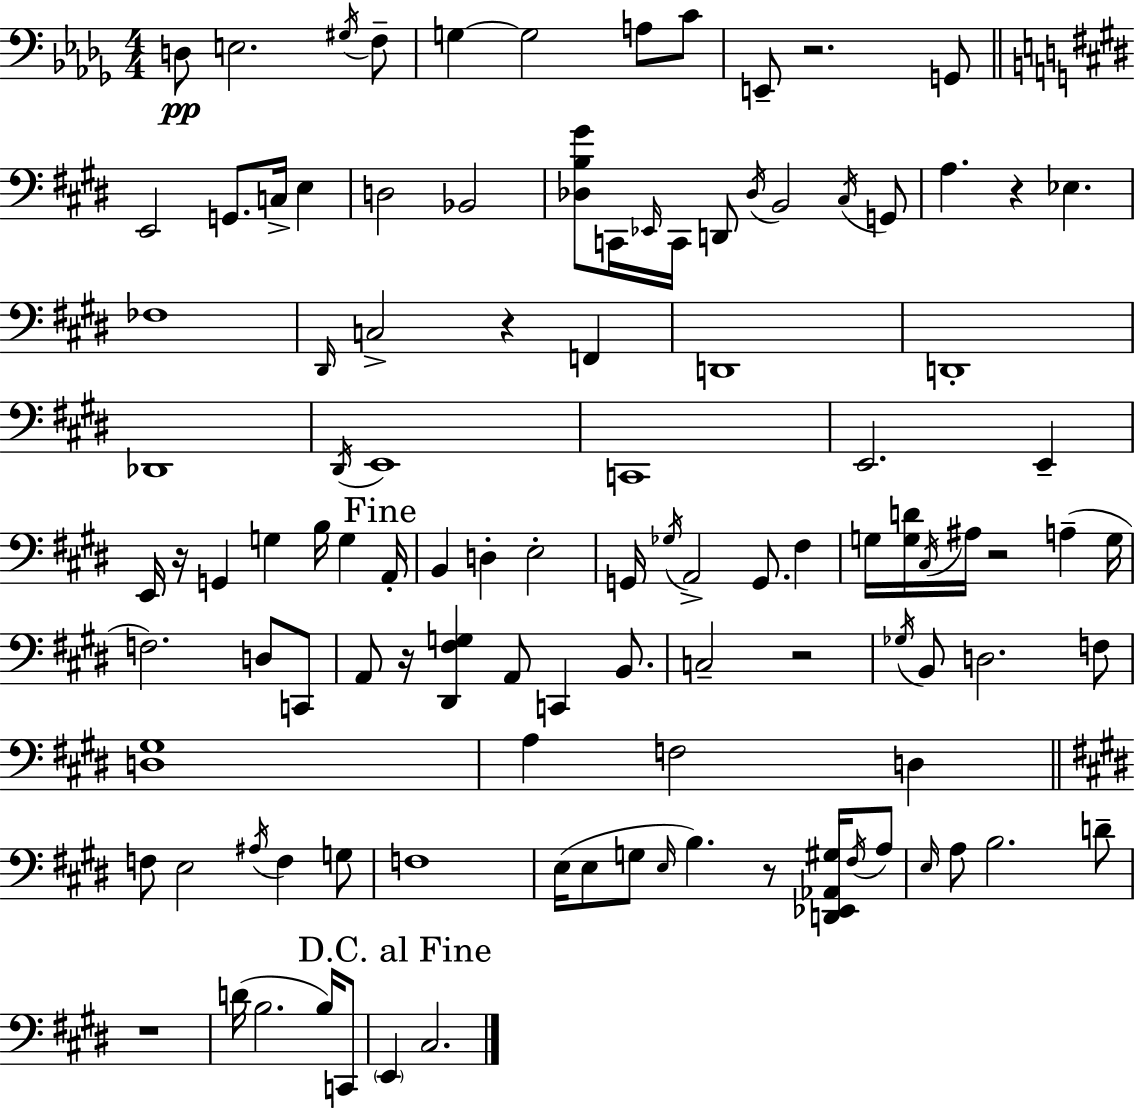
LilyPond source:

{
  \clef bass
  \numericTimeSignature
  \time 4/4
  \key bes \minor
  d8\pp e2. \acciaccatura { gis16 } f8-- | g4~ g2 a8 c'8 | e,8-- r2. g,8 | \bar "||" \break \key e \major e,2 g,8. c16-> e4 | d2 bes,2 | <des b gis'>8 c,16 \grace { ees,16 } c,16 d,8 \acciaccatura { des16 } b,2 \acciaccatura { cis16 } g,8 | a4. r4 ees4. | \break fes1 | \grace { dis,16 } c2-> r4 f,4 | d,1 | d,1-. | \break des,1 | \acciaccatura { dis,16 } e,1 | c,1 | e,2. e,4-- | \break e,16 r16 g,4 g4 b16 g4 a,16-. | \once \override Score.RehearsalMark.break-visibility = #begin-of-line-invisible \once \override Score.RehearsalMark.self-alignment-X = #RIGHT \mark "Fine" b,4 d4-. e2-. | g,16 \acciaccatura { ges16 } a,2-> g,8. fis4 | g16 <g d'>16 \acciaccatura { cis16 } ais16 r2 a4--( g16 | \break f2.) d8 c,8 | a,8 r16 <dis, fis g>4 a,8 c,4 b,8. | c2-- r2 | \acciaccatura { ges16 } b,8 d2. f8 | \break <d gis>1 | a4 f2 d4 | \bar "||" \break \key e \major f8 e2 \acciaccatura { ais16 } f4 g8 | f1 | e16( e8 g8 \grace { e16 } b4.) r8 <d, ees, aes, gis>16 \acciaccatura { fis16 } a8 | \grace { e16 } a8 b2. d'8-- | \break r1 | d'16( b2. b16) c,8 | \parenthesize e,4 cis2. | \once \override Score.RehearsalMark.break-visibility = #begin-of-line-invisible \once \override Score.RehearsalMark.self-alignment-X = #RIGHT \mark "D.C. al Fine" \bar "|."
}